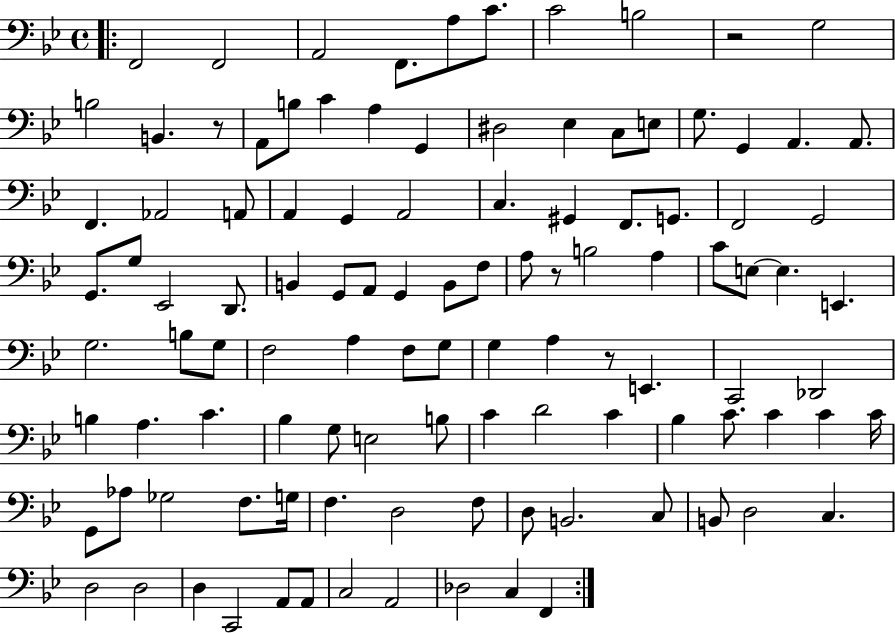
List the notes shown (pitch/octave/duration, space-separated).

F2/h F2/h A2/h F2/e. A3/e C4/e. C4/h B3/h R/h G3/h B3/h B2/q. R/e A2/e B3/e C4/q A3/q G2/q D#3/h Eb3/q C3/e E3/e G3/e. G2/q A2/q. A2/e. F2/q. Ab2/h A2/e A2/q G2/q A2/h C3/q. G#2/q F2/e. G2/e. F2/h G2/h G2/e. G3/e Eb2/h D2/e. B2/q G2/e A2/e G2/q B2/e F3/e A3/e R/e B3/h A3/q C4/e E3/e E3/q. E2/q. G3/h. B3/e G3/e F3/h A3/q F3/e G3/e G3/q A3/q R/e E2/q. C2/h Db2/h B3/q A3/q. C4/q. Bb3/q G3/e E3/h B3/e C4/q D4/h C4/q Bb3/q C4/e. C4/q C4/q C4/s G2/e Ab3/e Gb3/h F3/e. G3/s F3/q. D3/h F3/e D3/e B2/h. C3/e B2/e D3/h C3/q. D3/h D3/h D3/q C2/h A2/e A2/e C3/h A2/h Db3/h C3/q F2/q